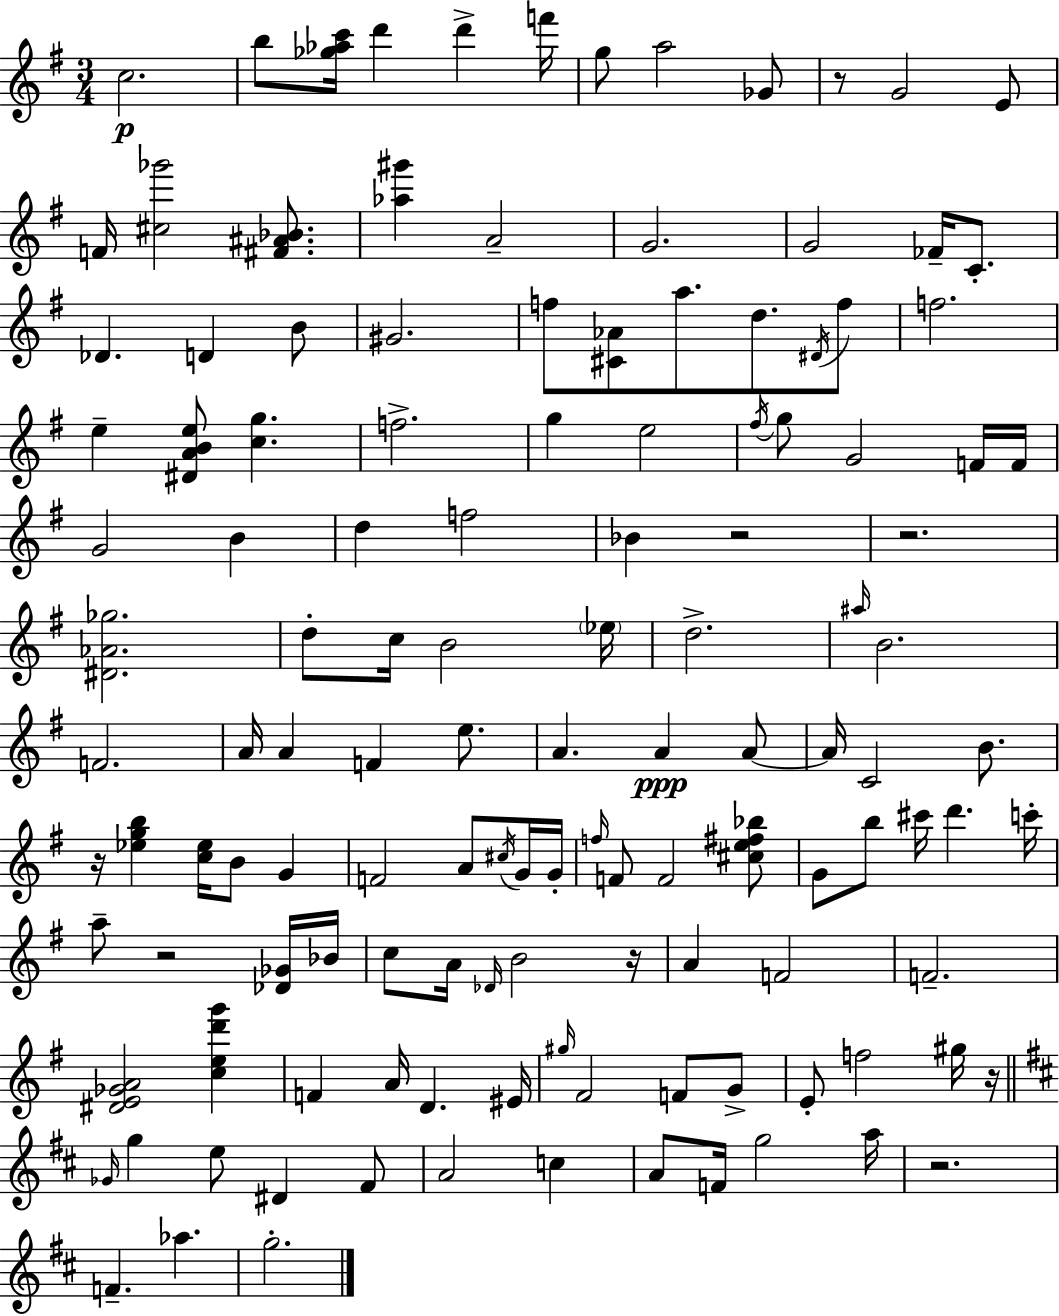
{
  \clef treble
  \numericTimeSignature
  \time 3/4
  \key e \minor
  c''2.\p | b''8 <ges'' aes'' c'''>16 d'''4 d'''4-> f'''16 | g''8 a''2 ges'8 | r8 g'2 e'8 | \break f'16 <cis'' ges'''>2 <fis' ais' bes'>8. | <aes'' gis'''>4 a'2-- | g'2. | g'2 fes'16-- c'8.-. | \break des'4. d'4 b'8 | gis'2. | f''8 <cis' aes'>8 a''8. d''8. \acciaccatura { dis'16 } f''8 | f''2. | \break e''4-- <dis' a' b' e''>8 <c'' g''>4. | f''2.-> | g''4 e''2 | \acciaccatura { fis''16 } g''8 g'2 f'16 f'16 | \break g'2 b'4 | d''4 f''2 | bes'4 r2 | r2. | \break <dis' aes' ges''>2. | d''8-. c''16 b'2 \parenthesize ees''16 | d''2.-> | \grace { ais''16 } b'2. | \break f'2. | a'16 a'4 f'4 e''8. | a'4. a'4\ppp a'8~ | a'16 c'2 b'8. | \break r16 <ees'' g'' b''>4 <c'' ees''>16 b'8 g'4 | f'2 a'8 \acciaccatura { cis''16 } g'16 g'16-. | \grace { f''16 } f'8 f'2 <cis'' e'' fis'' bes''>8 | g'8 b''8 cis'''16 d'''4. c'''16-. | \break a''8-- r2 <des' ges'>16 bes'16 | c''8 a'16 \grace { des'16 } b'2 r16 | a'4 f'2 | f'2.-- | \break <dis' e' ges' a'>2 <c'' e'' d''' g'''>4 | f'4 a'16 d'4. eis'16 | \grace { gis''16 } fis'2 f'8 g'8-> | e'8-. f''2 gis''16 r16 | \break \bar "||" \break \key d \major \grace { ges'16 } g''4 e''8 dis'4 fis'8 | a'2 c''4 | a'8 f'16 g''2 a''16 | r2. | \break f'4.-- aes''4. | g''2.-. | \bar "|."
}